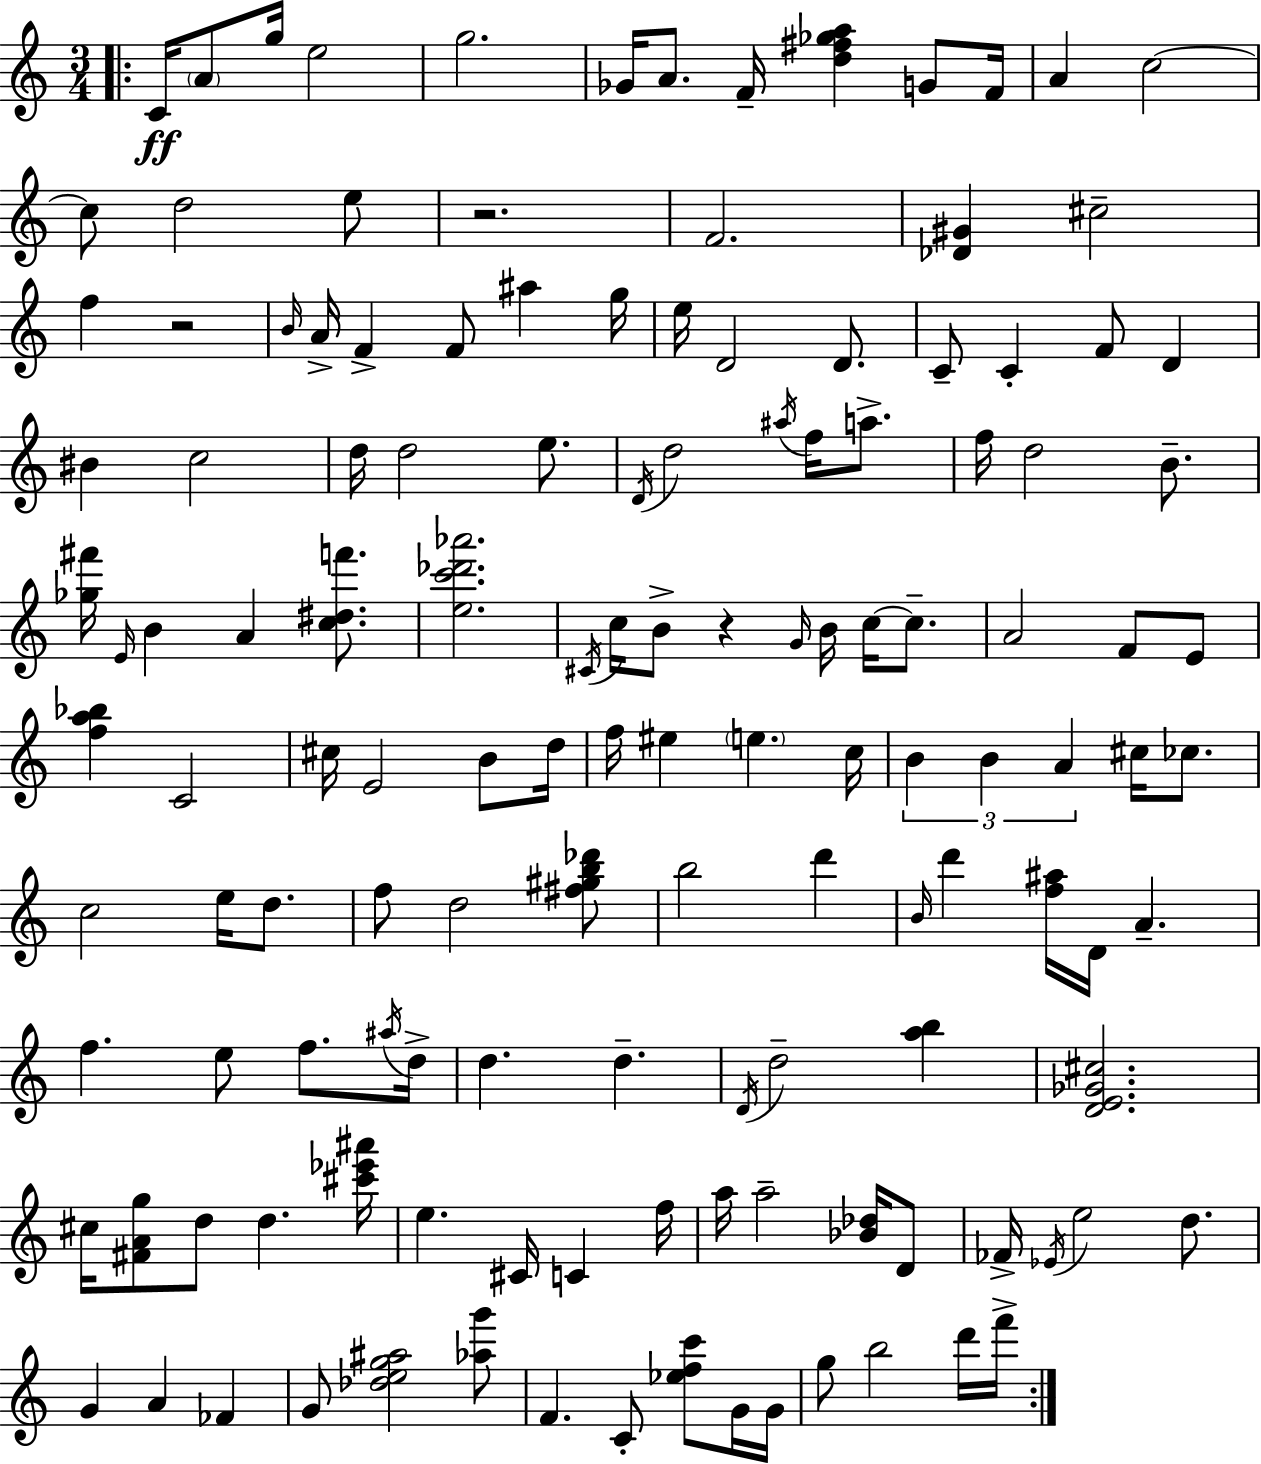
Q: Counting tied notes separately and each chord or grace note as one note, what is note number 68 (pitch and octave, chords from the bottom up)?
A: D5